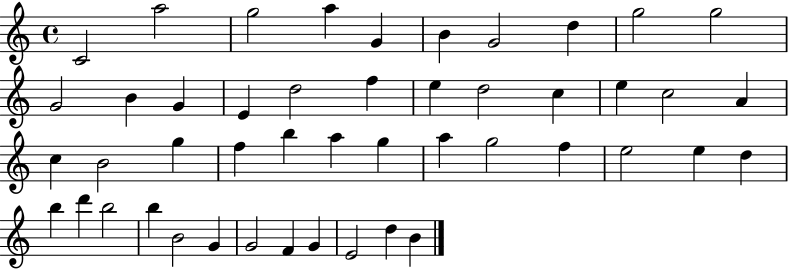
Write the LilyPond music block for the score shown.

{
  \clef treble
  \time 4/4
  \defaultTimeSignature
  \key c \major
  c'2 a''2 | g''2 a''4 g'4 | b'4 g'2 d''4 | g''2 g''2 | \break g'2 b'4 g'4 | e'4 d''2 f''4 | e''4 d''2 c''4 | e''4 c''2 a'4 | \break c''4 b'2 g''4 | f''4 b''4 a''4 g''4 | a''4 g''2 f''4 | e''2 e''4 d''4 | \break b''4 d'''4 b''2 | b''4 b'2 g'4 | g'2 f'4 g'4 | e'2 d''4 b'4 | \break \bar "|."
}